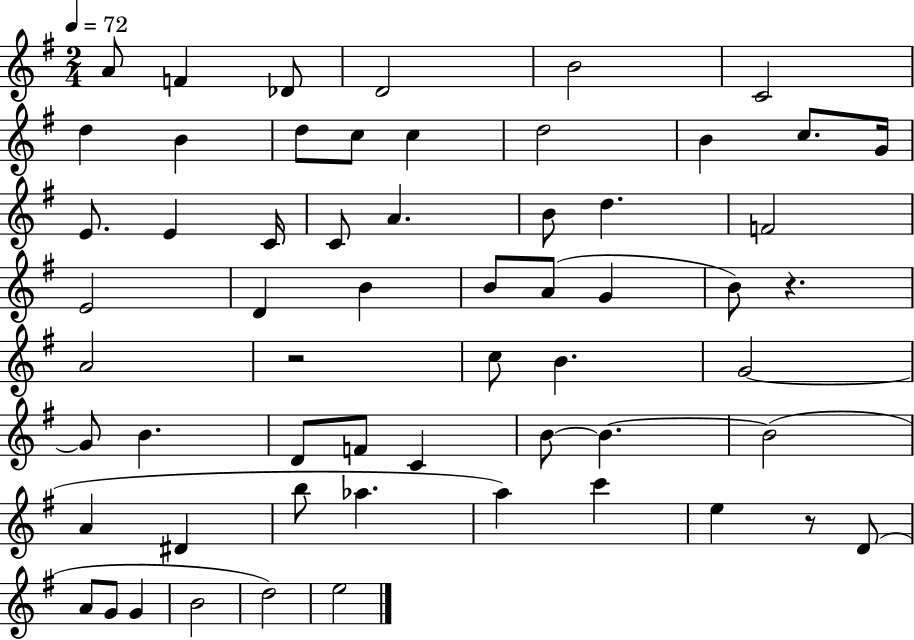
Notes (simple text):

A4/e F4/q Db4/e D4/h B4/h C4/h D5/q B4/q D5/e C5/e C5/q D5/h B4/q C5/e. G4/s E4/e. E4/q C4/s C4/e A4/q. B4/e D5/q. F4/h E4/h D4/q B4/q B4/e A4/e G4/q B4/e R/q. A4/h R/h C5/e B4/q. G4/h G4/e B4/q. D4/e F4/e C4/q B4/e B4/q. B4/h A4/q D#4/q B5/e Ab5/q. A5/q C6/q E5/q R/e D4/e A4/e G4/e G4/q B4/h D5/h E5/h